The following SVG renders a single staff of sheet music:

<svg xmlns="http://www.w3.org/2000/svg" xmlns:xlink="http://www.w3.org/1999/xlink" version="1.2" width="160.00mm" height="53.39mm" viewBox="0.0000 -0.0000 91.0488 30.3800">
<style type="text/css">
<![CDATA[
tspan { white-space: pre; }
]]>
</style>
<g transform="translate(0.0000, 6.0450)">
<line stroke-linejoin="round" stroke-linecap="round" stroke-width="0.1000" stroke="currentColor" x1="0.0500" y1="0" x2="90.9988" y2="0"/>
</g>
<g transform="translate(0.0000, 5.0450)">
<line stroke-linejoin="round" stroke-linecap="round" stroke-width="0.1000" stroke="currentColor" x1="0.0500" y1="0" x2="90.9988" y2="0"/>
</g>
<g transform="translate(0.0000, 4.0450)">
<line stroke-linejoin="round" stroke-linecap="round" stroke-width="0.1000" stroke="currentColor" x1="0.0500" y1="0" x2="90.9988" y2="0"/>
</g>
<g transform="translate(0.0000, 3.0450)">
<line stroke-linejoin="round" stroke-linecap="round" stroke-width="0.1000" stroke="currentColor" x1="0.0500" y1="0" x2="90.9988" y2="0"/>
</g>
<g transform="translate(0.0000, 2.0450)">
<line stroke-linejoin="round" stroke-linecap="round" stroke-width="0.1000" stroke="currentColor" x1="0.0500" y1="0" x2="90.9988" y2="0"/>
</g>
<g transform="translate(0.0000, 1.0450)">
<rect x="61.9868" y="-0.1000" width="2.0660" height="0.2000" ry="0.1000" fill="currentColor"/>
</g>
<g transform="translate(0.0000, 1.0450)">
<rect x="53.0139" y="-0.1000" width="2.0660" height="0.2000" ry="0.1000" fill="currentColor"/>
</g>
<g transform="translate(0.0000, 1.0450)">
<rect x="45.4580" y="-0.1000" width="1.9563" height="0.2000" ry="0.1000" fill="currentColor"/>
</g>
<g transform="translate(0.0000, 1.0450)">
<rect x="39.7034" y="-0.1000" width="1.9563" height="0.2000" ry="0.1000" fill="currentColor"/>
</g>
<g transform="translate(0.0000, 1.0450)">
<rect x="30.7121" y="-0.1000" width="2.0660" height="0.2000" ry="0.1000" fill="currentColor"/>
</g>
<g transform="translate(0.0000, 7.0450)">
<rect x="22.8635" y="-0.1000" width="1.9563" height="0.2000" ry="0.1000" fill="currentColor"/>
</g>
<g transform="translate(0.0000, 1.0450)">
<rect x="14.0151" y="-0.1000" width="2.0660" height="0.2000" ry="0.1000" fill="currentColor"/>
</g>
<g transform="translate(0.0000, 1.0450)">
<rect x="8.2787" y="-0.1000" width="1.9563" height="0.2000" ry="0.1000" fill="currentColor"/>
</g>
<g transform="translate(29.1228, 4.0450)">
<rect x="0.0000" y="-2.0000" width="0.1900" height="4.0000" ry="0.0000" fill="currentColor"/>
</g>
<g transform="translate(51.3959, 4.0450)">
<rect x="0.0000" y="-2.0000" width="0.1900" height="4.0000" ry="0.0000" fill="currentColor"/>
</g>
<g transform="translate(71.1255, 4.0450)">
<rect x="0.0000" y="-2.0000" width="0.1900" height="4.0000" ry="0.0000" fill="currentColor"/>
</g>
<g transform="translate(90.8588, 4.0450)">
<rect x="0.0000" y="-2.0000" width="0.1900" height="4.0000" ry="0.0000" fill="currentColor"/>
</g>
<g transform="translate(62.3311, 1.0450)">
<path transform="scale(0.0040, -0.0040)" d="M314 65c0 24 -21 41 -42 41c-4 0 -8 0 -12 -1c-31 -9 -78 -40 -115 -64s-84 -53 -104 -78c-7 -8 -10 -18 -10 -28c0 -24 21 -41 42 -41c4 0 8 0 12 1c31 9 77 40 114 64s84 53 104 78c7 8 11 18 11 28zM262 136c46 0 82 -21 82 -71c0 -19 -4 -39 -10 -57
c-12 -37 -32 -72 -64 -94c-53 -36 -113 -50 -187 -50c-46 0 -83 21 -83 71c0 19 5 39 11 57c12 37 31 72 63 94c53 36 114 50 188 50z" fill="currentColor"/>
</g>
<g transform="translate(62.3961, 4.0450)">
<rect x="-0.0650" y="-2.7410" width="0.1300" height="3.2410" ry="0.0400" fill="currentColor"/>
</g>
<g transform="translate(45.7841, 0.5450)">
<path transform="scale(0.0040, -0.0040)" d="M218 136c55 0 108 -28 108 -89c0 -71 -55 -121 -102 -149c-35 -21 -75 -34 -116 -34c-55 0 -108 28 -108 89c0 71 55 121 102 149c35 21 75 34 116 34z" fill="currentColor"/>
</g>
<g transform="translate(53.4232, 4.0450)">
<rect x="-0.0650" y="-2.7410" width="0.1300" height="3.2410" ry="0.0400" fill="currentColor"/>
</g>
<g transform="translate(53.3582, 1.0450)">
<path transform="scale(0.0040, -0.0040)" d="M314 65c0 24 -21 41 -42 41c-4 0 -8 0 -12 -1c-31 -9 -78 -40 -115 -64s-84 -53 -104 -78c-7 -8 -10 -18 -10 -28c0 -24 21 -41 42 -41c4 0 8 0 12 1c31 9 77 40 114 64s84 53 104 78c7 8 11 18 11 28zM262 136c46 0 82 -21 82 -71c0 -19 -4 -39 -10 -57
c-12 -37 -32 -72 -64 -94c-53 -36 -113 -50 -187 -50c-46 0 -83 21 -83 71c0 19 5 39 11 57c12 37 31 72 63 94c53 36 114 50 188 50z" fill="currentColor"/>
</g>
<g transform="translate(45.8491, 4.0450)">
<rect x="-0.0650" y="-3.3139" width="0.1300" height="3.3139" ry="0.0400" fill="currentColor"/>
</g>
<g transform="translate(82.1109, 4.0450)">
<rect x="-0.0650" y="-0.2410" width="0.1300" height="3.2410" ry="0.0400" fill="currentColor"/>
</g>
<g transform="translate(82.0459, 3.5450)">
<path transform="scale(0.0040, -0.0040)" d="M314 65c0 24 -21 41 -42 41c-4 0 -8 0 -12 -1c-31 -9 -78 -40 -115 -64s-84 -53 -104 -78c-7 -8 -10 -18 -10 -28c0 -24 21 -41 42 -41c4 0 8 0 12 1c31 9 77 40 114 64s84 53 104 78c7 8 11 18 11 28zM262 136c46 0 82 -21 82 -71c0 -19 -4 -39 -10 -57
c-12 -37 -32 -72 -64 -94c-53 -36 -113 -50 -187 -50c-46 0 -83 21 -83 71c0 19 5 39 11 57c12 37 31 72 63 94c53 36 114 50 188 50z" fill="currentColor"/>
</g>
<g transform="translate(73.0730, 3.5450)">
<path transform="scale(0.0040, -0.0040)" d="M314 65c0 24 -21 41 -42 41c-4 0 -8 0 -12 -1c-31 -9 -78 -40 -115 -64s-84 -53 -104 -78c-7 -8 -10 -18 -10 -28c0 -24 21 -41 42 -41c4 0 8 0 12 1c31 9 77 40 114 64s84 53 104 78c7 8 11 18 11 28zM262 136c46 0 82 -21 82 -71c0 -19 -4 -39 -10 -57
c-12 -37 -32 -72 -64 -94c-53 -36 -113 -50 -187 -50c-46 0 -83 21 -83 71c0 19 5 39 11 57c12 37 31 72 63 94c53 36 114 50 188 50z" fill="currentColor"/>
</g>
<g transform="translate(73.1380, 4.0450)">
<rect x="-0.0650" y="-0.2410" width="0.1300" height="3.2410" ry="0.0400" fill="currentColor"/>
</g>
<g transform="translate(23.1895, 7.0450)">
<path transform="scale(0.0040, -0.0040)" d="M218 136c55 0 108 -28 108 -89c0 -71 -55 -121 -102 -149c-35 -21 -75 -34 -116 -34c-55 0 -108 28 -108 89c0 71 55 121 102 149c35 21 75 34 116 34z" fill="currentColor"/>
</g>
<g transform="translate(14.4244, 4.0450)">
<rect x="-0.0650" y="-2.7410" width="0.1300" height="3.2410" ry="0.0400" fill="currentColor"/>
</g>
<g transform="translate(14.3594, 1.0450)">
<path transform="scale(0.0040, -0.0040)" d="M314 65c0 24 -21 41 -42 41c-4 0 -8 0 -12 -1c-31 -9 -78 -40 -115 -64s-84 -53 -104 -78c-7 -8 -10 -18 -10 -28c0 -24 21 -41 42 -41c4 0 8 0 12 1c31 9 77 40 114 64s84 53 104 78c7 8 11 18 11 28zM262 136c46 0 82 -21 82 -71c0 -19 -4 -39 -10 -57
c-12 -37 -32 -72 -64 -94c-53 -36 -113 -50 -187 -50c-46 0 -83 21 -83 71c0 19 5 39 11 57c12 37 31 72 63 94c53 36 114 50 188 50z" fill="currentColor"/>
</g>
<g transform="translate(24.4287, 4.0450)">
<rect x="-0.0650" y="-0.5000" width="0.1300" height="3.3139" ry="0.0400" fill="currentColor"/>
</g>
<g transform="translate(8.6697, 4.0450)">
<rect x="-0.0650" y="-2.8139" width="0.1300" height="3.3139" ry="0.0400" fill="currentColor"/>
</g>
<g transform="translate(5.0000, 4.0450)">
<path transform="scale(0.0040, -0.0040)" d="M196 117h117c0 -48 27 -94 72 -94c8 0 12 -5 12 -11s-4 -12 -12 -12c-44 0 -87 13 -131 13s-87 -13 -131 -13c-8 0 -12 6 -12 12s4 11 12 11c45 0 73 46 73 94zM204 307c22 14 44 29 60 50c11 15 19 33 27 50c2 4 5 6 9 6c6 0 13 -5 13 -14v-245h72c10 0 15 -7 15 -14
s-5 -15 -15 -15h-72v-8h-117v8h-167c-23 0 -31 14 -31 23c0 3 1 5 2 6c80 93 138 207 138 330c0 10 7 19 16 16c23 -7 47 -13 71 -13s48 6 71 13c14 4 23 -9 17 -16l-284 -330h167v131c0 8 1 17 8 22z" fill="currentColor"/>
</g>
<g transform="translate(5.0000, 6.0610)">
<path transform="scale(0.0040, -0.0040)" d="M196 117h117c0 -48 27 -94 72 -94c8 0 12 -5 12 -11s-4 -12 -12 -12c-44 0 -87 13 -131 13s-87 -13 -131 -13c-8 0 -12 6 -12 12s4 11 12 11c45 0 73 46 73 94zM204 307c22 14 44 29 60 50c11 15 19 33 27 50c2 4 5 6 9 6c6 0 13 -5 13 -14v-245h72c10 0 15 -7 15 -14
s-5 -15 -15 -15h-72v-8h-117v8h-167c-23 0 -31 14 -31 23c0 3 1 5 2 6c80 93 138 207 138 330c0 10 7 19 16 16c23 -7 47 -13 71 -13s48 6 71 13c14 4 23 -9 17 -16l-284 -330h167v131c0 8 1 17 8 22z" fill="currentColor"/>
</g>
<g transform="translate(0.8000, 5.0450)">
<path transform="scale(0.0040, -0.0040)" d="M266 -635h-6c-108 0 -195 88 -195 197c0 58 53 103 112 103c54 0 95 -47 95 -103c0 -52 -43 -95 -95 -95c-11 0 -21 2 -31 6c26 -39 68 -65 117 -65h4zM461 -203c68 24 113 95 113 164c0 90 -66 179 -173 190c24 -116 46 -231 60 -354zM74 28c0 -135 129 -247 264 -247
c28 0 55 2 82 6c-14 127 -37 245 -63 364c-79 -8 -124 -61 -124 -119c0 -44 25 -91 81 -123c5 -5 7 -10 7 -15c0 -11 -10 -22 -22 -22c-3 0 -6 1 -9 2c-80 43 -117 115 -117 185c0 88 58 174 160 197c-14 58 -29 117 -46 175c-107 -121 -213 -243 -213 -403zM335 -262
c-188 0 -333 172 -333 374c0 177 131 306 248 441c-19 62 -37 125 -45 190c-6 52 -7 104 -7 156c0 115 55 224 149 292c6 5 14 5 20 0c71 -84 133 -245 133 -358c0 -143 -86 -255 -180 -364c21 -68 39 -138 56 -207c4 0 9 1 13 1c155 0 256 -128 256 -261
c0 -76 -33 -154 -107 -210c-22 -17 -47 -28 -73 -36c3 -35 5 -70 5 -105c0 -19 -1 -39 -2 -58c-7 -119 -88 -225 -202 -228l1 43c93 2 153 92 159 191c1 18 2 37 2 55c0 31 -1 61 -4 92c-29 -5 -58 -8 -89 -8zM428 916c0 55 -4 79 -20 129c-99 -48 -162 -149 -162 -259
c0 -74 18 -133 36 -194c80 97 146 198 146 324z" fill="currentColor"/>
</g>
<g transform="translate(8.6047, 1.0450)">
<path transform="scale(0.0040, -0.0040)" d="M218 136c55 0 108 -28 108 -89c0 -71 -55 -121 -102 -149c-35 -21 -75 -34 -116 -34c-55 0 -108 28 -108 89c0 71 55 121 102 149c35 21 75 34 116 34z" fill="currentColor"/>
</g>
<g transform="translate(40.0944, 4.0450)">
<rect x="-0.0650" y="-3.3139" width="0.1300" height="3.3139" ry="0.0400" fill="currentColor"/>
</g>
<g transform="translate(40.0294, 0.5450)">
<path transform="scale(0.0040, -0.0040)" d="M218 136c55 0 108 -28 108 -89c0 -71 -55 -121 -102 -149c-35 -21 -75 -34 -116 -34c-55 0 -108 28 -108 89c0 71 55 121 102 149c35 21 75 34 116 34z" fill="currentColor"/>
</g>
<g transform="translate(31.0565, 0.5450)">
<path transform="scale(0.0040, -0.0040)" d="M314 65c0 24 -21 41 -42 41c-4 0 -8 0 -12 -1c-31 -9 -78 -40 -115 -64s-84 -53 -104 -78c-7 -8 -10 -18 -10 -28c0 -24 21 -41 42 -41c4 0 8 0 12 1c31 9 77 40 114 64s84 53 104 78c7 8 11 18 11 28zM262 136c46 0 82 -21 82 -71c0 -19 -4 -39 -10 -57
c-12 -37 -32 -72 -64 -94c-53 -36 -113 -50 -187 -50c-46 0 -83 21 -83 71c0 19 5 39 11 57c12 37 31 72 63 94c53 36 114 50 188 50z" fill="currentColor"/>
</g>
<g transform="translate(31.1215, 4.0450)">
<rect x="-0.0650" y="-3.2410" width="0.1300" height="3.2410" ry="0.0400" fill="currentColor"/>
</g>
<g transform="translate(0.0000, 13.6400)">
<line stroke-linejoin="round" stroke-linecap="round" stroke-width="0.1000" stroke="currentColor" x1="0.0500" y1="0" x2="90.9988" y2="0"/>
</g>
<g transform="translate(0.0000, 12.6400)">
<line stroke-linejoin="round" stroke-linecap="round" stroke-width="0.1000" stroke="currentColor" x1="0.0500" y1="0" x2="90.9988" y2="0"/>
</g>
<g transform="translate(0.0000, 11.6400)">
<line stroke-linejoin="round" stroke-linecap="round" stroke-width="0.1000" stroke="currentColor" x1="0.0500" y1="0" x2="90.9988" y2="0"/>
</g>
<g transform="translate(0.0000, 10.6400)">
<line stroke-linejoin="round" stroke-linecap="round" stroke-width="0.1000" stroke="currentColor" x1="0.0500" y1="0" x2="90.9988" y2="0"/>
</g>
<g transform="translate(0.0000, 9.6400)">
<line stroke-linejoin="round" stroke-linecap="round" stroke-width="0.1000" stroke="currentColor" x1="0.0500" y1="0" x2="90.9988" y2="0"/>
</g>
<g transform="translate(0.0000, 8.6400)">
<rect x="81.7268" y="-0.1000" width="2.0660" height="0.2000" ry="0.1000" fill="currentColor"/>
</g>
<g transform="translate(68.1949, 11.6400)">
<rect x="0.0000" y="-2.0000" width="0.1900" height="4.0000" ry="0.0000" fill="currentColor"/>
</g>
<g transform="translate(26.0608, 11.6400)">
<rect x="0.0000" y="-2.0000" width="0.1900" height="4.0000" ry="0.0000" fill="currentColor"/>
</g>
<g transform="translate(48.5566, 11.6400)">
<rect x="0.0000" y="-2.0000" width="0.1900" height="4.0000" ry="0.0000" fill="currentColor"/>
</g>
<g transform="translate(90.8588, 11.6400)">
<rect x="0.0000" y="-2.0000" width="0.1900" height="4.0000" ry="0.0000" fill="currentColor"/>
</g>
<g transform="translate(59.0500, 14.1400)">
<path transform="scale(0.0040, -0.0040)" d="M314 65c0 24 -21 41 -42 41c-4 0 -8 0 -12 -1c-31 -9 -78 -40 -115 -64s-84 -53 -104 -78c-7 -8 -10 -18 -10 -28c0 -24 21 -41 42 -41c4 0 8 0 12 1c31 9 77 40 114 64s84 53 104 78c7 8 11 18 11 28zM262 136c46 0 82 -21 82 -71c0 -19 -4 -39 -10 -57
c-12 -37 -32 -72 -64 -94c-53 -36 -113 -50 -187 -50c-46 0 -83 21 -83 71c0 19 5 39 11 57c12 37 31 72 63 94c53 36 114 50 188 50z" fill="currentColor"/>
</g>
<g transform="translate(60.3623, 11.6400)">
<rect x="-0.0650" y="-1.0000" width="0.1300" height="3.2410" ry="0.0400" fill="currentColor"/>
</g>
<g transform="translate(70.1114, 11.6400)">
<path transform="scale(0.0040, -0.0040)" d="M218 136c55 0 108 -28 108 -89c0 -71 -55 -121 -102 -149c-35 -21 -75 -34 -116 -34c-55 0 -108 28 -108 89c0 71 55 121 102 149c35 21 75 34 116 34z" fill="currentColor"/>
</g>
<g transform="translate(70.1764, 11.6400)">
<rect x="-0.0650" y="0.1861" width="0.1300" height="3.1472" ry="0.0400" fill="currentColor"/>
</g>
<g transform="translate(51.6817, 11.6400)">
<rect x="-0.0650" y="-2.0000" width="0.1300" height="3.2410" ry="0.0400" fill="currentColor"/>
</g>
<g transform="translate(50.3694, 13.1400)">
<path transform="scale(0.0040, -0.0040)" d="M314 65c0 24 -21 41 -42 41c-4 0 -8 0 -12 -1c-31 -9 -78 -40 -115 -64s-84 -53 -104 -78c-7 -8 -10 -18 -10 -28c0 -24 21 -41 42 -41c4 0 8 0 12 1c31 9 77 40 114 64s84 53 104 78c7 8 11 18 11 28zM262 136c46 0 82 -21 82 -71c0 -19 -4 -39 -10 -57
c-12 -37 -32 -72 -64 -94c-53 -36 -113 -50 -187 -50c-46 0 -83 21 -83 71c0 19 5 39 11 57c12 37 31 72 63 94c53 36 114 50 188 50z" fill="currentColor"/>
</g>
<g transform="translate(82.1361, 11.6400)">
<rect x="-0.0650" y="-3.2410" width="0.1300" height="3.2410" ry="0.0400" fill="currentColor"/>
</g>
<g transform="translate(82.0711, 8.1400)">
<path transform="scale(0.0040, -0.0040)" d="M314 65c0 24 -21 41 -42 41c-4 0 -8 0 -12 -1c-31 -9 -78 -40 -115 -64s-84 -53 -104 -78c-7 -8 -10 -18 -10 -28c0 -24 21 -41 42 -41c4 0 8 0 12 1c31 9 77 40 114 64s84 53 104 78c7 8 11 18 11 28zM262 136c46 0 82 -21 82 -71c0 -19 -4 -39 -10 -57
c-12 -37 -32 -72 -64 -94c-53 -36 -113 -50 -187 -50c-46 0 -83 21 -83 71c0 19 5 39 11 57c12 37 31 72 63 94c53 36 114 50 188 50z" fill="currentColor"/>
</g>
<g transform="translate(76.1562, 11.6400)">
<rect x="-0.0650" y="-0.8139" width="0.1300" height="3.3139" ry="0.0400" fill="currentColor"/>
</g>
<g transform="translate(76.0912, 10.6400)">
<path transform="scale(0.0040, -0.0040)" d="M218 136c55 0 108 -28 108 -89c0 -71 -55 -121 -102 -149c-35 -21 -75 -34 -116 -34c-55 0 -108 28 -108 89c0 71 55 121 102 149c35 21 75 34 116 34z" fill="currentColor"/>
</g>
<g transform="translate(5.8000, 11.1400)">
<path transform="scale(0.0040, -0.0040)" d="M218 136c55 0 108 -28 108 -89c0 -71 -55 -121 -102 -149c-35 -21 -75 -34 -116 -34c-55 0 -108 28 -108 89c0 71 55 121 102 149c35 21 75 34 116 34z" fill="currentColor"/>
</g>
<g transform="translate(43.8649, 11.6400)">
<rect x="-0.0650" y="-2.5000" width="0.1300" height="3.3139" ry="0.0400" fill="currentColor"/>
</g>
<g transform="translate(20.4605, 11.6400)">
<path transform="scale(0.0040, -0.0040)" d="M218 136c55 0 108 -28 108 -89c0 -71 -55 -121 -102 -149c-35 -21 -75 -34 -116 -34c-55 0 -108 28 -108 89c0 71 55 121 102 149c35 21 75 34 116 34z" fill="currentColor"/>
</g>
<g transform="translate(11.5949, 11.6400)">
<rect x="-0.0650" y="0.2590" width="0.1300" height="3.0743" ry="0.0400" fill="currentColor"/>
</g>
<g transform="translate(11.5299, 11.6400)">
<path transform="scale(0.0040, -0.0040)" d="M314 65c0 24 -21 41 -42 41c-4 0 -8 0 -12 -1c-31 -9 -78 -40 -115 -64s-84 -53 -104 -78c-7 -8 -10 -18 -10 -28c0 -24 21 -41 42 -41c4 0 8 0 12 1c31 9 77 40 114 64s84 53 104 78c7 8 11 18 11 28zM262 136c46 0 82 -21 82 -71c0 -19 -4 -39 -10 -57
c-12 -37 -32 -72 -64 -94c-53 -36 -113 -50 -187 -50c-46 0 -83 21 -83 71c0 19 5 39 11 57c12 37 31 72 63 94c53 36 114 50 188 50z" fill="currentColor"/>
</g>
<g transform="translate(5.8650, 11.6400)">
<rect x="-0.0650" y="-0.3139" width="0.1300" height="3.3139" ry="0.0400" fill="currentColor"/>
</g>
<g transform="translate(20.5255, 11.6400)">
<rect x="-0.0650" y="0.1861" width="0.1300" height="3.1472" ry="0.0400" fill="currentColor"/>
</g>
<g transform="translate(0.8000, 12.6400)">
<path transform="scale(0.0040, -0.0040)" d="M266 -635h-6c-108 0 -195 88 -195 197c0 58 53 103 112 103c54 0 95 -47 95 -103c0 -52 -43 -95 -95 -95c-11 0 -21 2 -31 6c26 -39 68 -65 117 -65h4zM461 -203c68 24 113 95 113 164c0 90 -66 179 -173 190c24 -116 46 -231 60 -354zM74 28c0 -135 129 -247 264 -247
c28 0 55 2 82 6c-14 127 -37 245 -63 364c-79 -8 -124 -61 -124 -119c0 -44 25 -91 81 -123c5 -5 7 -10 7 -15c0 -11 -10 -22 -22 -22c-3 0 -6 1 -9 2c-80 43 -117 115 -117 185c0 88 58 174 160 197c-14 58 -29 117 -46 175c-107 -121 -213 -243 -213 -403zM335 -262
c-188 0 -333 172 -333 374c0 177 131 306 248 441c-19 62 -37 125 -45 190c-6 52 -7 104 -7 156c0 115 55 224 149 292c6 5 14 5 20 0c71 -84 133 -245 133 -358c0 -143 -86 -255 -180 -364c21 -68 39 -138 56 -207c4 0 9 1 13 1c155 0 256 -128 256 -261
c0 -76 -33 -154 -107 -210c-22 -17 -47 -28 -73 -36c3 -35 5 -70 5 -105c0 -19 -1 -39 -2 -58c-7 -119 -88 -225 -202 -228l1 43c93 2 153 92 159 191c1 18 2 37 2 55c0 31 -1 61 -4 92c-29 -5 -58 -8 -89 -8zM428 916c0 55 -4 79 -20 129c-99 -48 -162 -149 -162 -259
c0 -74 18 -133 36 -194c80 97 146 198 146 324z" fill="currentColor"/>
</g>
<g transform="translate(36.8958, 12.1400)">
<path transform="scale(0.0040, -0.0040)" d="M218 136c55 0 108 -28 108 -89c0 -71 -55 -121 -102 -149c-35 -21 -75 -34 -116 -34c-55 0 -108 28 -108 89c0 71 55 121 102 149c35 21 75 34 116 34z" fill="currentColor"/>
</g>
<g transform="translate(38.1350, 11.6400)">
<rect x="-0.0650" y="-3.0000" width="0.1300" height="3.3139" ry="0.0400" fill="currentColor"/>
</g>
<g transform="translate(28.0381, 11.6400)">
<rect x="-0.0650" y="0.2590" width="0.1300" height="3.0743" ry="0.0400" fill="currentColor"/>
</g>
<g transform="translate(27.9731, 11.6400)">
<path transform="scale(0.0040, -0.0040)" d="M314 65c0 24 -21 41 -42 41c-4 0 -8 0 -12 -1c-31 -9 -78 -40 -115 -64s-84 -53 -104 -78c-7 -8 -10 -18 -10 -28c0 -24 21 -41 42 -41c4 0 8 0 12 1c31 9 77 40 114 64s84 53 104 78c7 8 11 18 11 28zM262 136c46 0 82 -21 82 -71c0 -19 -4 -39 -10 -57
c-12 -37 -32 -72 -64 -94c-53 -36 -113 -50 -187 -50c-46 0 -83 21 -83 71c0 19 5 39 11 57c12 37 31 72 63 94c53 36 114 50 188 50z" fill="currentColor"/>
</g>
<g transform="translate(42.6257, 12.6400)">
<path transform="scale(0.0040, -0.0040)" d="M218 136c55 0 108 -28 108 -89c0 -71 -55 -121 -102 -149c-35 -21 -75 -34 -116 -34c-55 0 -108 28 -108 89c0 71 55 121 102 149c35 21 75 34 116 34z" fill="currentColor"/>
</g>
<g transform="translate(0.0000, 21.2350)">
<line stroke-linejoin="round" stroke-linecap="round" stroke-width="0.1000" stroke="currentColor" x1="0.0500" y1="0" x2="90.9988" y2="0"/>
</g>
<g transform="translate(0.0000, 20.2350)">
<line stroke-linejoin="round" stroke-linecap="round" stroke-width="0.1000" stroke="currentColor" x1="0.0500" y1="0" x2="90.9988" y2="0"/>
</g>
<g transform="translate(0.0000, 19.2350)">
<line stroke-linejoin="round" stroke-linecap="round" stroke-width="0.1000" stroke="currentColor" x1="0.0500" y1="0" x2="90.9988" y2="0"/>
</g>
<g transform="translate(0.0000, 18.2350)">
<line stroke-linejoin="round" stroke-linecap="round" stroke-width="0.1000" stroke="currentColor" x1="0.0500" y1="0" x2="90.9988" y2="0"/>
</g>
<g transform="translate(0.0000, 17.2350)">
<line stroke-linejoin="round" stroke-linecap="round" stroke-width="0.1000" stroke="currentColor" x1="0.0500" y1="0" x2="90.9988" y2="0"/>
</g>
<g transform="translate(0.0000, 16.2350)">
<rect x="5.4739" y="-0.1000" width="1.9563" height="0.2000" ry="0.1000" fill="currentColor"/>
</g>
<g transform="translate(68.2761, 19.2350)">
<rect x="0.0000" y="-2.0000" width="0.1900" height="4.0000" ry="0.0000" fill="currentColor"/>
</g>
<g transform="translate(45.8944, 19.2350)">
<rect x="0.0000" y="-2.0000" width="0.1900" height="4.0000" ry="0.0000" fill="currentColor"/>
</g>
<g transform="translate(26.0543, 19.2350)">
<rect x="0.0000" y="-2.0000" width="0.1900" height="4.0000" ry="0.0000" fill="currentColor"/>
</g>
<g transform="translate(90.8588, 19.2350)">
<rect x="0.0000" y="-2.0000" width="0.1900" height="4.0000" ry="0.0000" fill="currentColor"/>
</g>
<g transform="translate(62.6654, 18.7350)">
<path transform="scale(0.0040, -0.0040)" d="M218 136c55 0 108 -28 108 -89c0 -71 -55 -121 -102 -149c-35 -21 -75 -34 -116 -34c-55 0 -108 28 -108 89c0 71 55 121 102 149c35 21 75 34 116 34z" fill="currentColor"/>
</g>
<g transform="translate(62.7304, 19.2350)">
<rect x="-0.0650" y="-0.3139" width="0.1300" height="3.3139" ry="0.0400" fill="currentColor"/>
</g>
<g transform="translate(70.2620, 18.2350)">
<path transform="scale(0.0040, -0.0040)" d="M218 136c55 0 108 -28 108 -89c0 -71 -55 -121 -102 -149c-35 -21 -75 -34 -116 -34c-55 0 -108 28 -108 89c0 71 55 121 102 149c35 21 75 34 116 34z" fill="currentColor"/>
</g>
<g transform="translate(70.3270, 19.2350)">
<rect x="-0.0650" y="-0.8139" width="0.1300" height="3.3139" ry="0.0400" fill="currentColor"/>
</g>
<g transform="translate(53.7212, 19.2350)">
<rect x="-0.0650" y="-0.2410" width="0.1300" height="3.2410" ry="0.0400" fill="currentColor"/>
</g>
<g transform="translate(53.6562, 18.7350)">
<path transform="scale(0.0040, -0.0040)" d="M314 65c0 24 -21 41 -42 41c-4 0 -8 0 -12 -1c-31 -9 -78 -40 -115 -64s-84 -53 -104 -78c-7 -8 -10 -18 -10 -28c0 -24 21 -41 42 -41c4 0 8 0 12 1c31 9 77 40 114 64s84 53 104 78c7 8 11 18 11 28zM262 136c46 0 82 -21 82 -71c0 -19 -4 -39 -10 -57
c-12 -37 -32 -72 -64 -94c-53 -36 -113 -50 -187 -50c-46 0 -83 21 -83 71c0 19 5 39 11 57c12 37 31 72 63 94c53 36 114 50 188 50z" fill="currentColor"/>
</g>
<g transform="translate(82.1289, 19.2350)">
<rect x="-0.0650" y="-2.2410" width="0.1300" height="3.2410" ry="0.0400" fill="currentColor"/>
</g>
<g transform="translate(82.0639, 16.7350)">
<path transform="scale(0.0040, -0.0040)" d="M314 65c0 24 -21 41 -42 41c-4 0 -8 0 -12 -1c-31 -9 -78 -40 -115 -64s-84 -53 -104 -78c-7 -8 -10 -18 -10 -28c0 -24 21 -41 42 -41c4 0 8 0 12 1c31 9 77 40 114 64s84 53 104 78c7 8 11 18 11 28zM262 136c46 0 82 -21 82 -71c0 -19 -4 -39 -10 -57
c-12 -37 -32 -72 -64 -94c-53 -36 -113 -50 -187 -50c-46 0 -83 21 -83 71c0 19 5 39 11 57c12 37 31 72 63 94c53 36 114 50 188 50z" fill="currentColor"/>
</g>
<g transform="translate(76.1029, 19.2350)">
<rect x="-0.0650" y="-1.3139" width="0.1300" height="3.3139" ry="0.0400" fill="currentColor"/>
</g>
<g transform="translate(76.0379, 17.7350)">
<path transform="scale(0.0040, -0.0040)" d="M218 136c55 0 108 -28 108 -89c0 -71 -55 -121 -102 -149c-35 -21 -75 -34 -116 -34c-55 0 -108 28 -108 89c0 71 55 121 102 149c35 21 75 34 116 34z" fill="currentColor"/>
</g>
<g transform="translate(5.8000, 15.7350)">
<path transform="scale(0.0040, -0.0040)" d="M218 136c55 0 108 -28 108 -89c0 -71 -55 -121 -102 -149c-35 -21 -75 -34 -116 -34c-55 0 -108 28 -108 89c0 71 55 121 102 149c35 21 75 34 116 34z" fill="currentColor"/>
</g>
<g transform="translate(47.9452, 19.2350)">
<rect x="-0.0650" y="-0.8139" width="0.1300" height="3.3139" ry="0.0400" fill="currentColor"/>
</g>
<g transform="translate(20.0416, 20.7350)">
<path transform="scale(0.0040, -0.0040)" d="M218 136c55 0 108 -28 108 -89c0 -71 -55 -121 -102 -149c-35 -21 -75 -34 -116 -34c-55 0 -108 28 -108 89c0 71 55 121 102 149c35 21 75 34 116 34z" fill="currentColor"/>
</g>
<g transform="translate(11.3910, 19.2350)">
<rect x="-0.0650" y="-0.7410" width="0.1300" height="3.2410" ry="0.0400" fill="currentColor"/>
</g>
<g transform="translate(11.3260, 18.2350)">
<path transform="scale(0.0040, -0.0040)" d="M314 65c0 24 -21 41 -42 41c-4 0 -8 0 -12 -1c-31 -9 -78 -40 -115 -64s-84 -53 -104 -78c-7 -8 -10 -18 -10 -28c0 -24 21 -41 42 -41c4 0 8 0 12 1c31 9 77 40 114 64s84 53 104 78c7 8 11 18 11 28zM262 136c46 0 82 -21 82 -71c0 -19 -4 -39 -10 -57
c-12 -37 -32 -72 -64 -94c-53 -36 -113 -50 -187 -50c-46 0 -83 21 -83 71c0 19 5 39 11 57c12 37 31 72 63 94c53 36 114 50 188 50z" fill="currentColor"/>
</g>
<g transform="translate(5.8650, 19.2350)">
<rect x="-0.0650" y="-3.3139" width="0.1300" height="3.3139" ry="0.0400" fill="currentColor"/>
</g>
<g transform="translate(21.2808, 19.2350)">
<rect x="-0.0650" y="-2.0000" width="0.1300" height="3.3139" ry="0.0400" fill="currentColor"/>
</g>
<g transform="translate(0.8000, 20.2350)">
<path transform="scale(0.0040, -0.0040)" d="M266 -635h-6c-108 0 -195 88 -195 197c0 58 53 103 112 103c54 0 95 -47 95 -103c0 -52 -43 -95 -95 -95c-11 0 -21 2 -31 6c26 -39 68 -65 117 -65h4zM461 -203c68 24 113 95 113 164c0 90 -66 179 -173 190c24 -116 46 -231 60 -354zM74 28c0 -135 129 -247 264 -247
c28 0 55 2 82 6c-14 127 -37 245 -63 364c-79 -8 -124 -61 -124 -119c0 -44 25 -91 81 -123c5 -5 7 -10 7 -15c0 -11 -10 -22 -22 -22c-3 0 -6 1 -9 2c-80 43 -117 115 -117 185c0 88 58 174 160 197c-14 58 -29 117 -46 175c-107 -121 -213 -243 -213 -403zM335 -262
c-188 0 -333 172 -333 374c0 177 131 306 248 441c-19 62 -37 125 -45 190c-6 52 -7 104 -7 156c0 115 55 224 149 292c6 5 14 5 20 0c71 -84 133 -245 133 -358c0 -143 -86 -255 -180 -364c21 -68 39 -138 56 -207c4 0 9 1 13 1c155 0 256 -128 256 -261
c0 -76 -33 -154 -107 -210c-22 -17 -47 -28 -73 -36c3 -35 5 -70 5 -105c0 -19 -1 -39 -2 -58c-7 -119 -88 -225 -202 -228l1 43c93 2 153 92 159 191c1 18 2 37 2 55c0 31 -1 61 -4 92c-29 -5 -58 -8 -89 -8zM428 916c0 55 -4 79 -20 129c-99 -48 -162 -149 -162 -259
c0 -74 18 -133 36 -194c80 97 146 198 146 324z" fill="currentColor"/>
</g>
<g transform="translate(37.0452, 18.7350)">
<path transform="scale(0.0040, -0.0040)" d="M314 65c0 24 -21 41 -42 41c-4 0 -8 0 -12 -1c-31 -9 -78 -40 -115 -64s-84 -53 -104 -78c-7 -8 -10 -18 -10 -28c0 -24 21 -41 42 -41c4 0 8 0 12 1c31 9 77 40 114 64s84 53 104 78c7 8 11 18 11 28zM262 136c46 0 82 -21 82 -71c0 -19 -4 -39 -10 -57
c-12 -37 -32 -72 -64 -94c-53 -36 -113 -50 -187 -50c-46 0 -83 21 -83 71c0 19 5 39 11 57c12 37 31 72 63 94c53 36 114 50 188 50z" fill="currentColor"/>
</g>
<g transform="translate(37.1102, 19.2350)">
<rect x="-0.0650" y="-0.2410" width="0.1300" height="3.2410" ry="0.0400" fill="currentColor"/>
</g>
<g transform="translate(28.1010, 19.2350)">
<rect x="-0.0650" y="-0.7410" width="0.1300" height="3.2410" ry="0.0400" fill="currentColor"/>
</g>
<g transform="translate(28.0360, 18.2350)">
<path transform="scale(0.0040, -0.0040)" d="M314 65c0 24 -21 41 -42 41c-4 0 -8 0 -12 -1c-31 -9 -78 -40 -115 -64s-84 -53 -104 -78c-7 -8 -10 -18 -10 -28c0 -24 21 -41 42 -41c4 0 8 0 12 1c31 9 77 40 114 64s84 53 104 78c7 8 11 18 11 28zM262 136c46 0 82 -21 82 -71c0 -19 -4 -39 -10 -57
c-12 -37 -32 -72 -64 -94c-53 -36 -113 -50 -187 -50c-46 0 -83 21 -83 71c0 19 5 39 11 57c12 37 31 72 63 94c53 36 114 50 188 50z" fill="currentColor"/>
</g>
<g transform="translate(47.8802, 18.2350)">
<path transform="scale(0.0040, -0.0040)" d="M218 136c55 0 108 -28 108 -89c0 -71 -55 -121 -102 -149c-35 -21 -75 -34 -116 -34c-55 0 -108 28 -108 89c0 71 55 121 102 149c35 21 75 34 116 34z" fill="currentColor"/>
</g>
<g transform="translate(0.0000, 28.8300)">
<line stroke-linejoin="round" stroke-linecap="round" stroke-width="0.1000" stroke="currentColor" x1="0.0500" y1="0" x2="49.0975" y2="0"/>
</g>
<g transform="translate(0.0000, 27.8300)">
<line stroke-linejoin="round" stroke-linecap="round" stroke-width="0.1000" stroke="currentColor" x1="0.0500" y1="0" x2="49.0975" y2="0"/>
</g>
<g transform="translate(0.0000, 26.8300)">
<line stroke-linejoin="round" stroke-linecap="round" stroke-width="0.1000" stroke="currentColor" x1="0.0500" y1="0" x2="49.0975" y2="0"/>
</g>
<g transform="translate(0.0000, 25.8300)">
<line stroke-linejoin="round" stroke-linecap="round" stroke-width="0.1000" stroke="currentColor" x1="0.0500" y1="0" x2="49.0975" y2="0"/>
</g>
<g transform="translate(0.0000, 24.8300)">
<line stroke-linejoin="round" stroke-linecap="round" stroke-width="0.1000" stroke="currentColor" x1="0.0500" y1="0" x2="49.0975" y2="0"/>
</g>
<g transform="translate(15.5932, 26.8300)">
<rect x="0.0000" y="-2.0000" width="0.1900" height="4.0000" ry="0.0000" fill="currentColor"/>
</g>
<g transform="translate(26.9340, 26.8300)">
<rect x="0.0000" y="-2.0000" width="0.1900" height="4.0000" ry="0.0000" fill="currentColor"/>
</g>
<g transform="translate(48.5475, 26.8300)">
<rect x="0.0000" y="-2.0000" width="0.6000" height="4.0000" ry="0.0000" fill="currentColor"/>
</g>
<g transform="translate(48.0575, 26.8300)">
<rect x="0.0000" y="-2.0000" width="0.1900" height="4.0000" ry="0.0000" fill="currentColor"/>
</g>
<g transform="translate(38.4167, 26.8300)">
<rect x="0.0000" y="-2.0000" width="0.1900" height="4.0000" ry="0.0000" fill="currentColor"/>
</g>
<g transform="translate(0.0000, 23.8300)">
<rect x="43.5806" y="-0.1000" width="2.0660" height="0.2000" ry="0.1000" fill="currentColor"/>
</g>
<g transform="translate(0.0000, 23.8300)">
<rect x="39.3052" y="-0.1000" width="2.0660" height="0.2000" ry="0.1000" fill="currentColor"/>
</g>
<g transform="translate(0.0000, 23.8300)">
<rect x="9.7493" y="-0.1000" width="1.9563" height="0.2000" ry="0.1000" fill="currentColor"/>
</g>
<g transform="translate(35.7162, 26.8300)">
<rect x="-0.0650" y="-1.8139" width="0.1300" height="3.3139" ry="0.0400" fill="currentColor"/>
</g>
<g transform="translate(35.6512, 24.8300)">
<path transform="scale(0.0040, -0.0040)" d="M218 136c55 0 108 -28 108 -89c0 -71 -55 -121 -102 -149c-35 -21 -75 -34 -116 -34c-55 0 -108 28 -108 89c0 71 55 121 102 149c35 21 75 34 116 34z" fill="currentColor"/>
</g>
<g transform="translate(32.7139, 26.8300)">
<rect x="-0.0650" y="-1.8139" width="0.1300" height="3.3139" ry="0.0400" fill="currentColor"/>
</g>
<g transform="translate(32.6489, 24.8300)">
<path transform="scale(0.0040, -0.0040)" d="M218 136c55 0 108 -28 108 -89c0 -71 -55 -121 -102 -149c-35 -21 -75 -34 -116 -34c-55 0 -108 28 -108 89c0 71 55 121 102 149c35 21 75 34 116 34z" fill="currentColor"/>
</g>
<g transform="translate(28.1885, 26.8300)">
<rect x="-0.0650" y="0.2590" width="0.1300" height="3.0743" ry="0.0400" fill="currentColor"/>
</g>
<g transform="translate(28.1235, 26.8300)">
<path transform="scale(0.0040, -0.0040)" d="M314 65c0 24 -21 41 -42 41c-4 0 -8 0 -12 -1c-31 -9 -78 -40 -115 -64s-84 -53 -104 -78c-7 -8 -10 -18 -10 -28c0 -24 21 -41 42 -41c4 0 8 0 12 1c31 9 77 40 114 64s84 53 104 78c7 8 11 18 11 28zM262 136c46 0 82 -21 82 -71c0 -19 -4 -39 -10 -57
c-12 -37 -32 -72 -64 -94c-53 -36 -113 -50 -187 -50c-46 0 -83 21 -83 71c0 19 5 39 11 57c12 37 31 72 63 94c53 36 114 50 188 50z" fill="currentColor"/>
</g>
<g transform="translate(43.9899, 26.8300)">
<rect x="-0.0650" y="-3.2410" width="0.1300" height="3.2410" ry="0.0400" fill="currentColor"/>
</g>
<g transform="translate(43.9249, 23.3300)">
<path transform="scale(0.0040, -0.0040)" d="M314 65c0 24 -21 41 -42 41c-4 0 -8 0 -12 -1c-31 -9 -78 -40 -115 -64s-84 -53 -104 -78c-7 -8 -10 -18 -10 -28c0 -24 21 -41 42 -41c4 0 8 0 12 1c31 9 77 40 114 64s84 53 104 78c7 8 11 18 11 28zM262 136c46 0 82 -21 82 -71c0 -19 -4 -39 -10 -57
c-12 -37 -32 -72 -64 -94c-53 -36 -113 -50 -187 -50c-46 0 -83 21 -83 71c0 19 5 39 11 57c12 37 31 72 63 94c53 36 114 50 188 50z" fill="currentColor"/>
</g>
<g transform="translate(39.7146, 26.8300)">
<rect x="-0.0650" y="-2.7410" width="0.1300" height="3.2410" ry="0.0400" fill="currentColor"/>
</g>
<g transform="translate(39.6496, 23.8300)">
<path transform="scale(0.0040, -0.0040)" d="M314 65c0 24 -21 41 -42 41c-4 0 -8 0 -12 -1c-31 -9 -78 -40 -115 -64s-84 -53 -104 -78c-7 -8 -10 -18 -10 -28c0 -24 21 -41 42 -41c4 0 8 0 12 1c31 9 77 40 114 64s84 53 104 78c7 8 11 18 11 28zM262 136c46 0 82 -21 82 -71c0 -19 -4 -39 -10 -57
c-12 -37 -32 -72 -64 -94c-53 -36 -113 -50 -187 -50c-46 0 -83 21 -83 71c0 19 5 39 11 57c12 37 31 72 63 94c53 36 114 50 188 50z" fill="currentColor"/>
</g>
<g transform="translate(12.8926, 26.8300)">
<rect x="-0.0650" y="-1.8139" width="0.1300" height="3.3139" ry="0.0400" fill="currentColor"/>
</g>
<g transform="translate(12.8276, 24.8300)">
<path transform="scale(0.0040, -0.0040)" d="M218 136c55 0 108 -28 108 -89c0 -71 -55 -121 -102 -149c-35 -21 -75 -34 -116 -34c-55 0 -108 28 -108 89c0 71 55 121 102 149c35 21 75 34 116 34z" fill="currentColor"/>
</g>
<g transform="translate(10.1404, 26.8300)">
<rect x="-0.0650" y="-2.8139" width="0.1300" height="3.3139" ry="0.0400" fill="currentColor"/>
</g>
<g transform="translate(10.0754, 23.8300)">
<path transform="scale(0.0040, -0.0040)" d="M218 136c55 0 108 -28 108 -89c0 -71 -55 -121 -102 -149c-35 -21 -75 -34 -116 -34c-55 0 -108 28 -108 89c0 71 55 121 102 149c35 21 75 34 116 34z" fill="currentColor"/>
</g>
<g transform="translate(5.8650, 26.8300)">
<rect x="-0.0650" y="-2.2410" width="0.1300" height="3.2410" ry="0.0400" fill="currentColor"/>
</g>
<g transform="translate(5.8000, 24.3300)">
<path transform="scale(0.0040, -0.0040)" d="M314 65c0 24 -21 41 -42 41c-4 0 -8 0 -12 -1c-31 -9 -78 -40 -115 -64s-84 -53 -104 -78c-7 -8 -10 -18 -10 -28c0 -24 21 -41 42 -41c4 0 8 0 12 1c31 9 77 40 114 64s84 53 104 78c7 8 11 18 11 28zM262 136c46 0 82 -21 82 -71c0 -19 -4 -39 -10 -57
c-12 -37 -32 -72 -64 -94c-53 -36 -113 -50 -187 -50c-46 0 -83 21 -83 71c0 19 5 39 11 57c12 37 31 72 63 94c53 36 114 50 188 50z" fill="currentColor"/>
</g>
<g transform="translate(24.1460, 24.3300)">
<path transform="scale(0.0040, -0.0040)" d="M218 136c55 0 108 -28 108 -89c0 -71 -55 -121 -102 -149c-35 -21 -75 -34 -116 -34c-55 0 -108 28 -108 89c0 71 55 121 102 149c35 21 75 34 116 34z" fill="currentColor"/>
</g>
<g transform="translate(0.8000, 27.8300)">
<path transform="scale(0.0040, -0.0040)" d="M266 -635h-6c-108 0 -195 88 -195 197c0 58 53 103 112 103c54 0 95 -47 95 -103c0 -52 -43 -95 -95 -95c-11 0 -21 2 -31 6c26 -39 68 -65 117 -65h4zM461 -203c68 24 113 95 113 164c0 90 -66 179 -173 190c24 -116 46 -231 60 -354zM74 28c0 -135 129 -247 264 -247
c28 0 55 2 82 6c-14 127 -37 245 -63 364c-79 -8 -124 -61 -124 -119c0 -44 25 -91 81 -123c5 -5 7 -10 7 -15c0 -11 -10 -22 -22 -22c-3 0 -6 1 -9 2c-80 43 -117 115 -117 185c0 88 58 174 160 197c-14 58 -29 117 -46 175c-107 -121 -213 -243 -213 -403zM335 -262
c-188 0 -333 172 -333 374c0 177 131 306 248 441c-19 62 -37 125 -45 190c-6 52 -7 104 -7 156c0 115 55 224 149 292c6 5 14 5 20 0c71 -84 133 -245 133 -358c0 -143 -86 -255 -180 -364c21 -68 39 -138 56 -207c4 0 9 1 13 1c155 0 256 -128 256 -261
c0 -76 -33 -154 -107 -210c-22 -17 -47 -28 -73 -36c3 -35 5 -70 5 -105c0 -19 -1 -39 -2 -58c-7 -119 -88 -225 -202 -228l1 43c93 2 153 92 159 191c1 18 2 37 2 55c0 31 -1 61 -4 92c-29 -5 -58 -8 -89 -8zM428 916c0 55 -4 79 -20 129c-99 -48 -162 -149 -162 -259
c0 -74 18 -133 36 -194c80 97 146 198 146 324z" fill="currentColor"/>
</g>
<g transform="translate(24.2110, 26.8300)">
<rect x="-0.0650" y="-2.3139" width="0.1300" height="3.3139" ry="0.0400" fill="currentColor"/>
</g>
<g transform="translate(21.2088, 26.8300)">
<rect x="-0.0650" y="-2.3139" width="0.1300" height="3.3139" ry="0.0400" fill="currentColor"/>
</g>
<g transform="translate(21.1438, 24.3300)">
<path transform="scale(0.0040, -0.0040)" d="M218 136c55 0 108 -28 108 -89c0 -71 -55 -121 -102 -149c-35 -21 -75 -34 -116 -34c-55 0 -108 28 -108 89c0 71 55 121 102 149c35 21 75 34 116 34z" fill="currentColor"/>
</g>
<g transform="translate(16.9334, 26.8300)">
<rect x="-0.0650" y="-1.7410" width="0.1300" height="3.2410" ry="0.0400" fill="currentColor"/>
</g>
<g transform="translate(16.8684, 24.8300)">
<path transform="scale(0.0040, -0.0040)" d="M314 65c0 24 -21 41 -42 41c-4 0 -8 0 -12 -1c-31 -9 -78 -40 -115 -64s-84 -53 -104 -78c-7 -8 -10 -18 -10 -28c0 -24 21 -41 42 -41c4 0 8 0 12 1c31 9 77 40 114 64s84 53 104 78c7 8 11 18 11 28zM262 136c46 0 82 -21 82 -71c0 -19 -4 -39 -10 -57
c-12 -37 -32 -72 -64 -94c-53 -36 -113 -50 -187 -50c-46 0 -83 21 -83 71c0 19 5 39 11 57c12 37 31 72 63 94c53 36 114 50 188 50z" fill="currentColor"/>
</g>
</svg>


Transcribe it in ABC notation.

X:1
T:
M:4/4
L:1/8
K:C
a2 a4 C2 | b4 b2 b2 | a4 a4 | c4 c4 |
c2 B4 B2 | B4 A2 G2 | F4 D4 | B2 d2 b4 |
b2 d4 F2 | d4 c4 | d2 c4 c2 | d2 e2 g4 |
g4 a2 f2 | f4 g2 g2 | B4 f2 f2 | a4 b4 |]